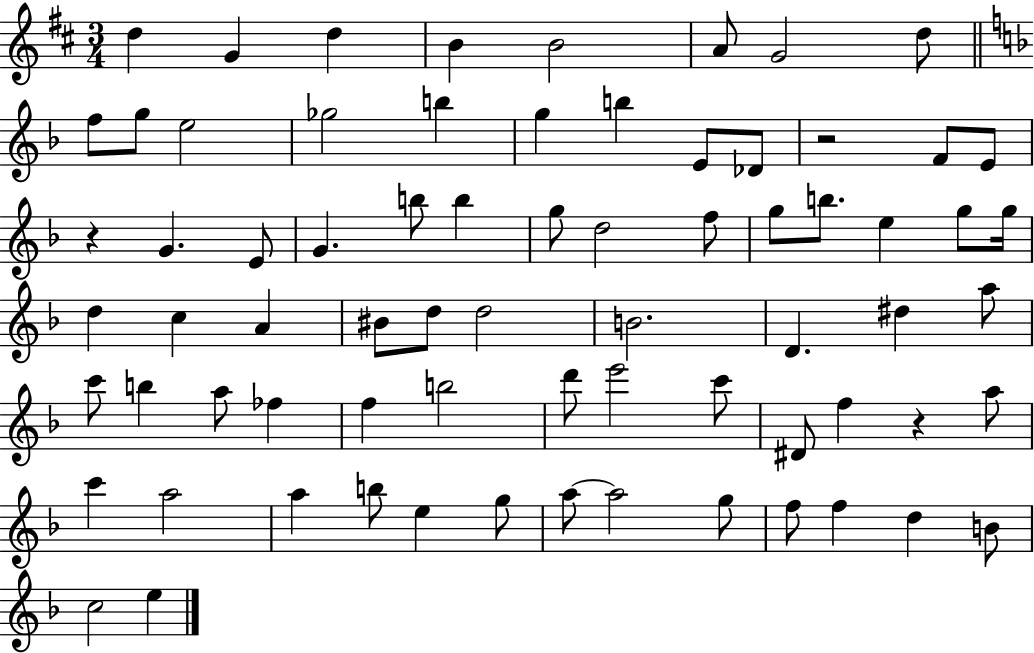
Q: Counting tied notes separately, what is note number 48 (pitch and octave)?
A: B5